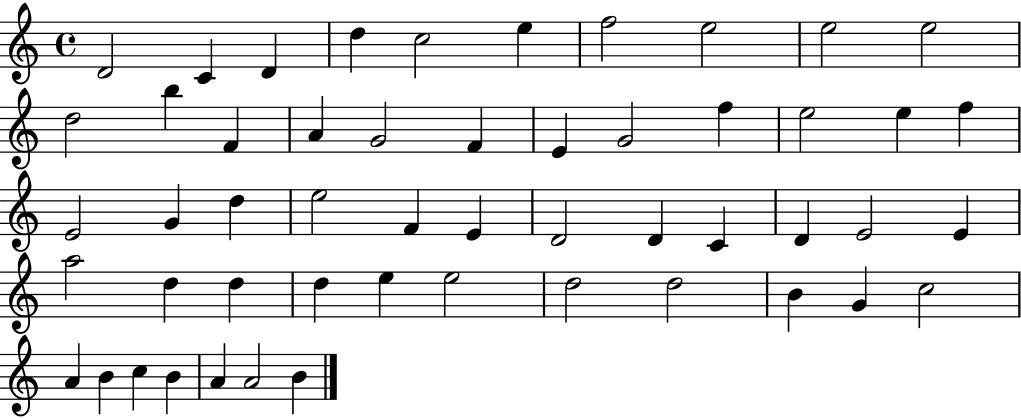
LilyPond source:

{
  \clef treble
  \time 4/4
  \defaultTimeSignature
  \key c \major
  d'2 c'4 d'4 | d''4 c''2 e''4 | f''2 e''2 | e''2 e''2 | \break d''2 b''4 f'4 | a'4 g'2 f'4 | e'4 g'2 f''4 | e''2 e''4 f''4 | \break e'2 g'4 d''4 | e''2 f'4 e'4 | d'2 d'4 c'4 | d'4 e'2 e'4 | \break a''2 d''4 d''4 | d''4 e''4 e''2 | d''2 d''2 | b'4 g'4 c''2 | \break a'4 b'4 c''4 b'4 | a'4 a'2 b'4 | \bar "|."
}